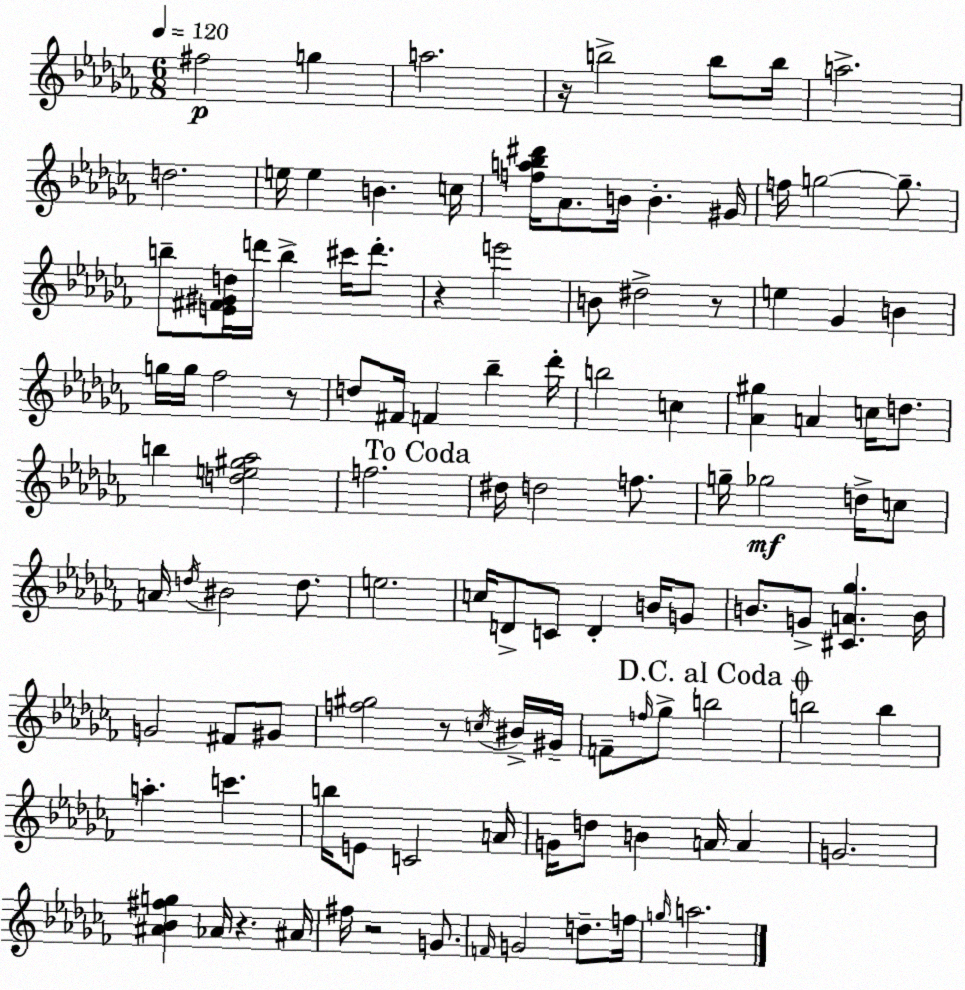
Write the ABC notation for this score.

X:1
T:
M:6/8
L:1/8
Q:1/4=120
K:Abm
!p!^f4 =g2 | =a6 | z/2 !accent!=b4 =b =b/2 | !accent!=a6 |
=d6 | =e/2 =e2 =B3 =c/2 | [=f=ab^d']/2 _A3/2 =B/2 .=B3 ^G/2 | =f/2 =g4- !tenuto!=g3/2 |
!tenuto!=b [=E^F^G=d]/2 =d'/2 !accent!=b2 ^c'/2 .=d'3/2 | z2 =e'4 | =B !accent!^d4 z | =e2 G2 =B2 |
=g/2 =g/2 f4 z | =d ^F/2 =F2 !tenuto!b2 ._d'/2 | =b4 =c2 | [A^g]2 =A2 =c/2 =d3/2 |
=b2 [=d=e^ga]4 | =f6 "^To Coda"| ^d/2 =d4 =f3/2 | !tenuto!=g/2 !mf!_g4 !accent!=d/2 =c |
=A/2 {/=d/2} ^B4 =d3/2 | =e6 | =c/2 !accent!=D =C .=D2 =B/2 =G | =B3/2 !accent!=G [^C=A_g]3 =B/2 |
=G4 ^F ^G | [=f^g]4 z {/=c/2} !accent!^B/2 !tenuto!^G/2 | !tenuto!=F {=f/2} !accent!g =b4 "^D.C. al Coda"| !coda!=b4 =b2 |
.=a3 =c'3 | =b/2 =E =C4 =A/2 | =G/2 =d =B2 =A/2 =A2 | =G6 |
[^AB^f=g]2 _A/2 z3 ^A/2 | ^f/2 z4 =G3/2 | {=F/2} =G4 !tenuto!=d3/2 =f/2 | {=g/2} =a6 |]